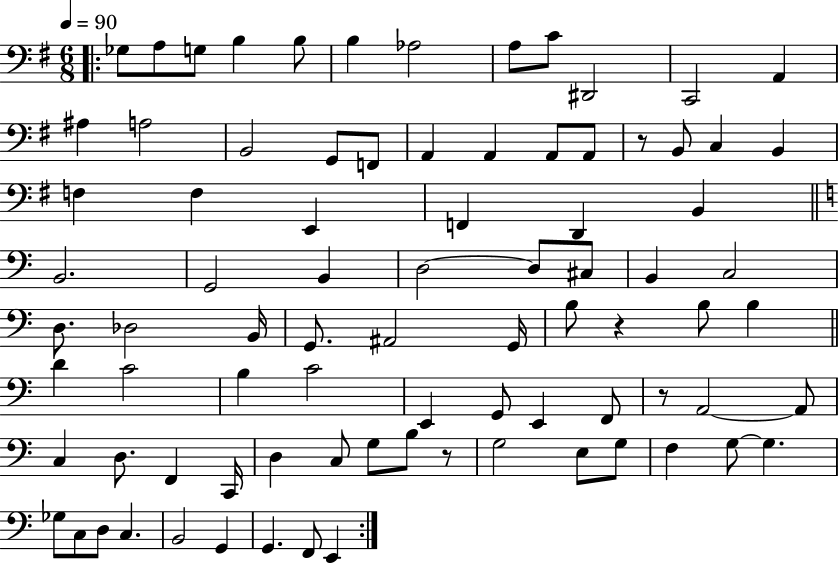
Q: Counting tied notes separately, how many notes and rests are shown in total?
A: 84